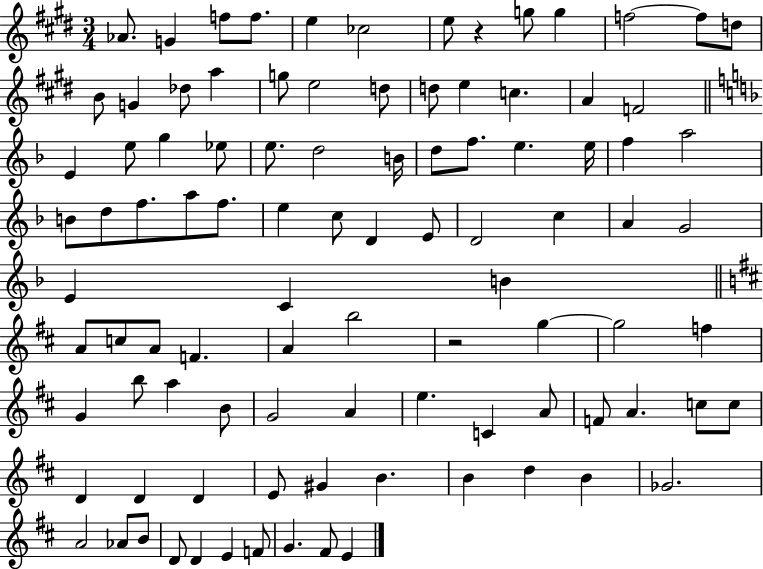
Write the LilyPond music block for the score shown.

{
  \clef treble
  \numericTimeSignature
  \time 3/4
  \key e \major
  aes'8. g'4 f''8 f''8. | e''4 ces''2 | e''8 r4 g''8 g''4 | f''2~ f''8 d''8 | \break b'8 g'4 des''8 a''4 | g''8 e''2 d''8 | d''8 e''4 c''4. | a'4 f'2 | \break \bar "||" \break \key d \minor e'4 e''8 g''4 ees''8 | e''8. d''2 b'16 | d''8 f''8. e''4. e''16 | f''4 a''2 | \break b'8 d''8 f''8. a''8 f''8. | e''4 c''8 d'4 e'8 | d'2 c''4 | a'4 g'2 | \break e'4 c'4 b'4 | \bar "||" \break \key d \major a'8 c''8 a'8 f'4. | a'4 b''2 | r2 g''4~ | g''2 f''4 | \break g'4 b''8 a''4 b'8 | g'2 a'4 | e''4. c'4 a'8 | f'8 a'4. c''8 c''8 | \break d'4 d'4 d'4 | e'8 gis'4 b'4. | b'4 d''4 b'4 | ges'2. | \break a'2 aes'8 b'8 | d'8 d'4 e'4 f'8 | g'4. fis'8 e'4 | \bar "|."
}